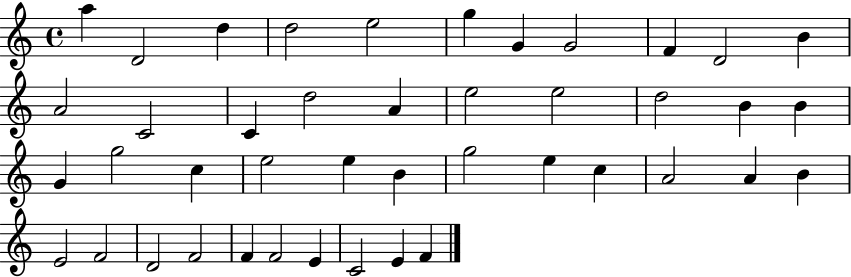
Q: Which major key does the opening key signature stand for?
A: C major